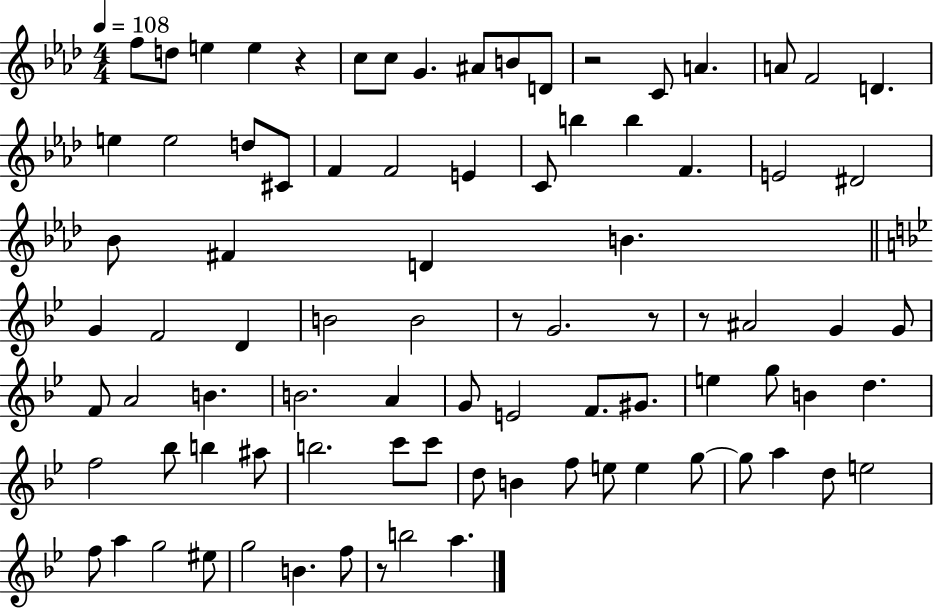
X:1
T:
M:4/4
L:1/8
Q:1/4=108
K:Ab
f =d =e2 =e2 z2 | c c G3 ^A =B =D | z4 C =A3 | =A F4 =D3 |
=e2 =e4 =d ^C | F2 F4 =E2 | C =b2 =b2 F3 | =E4 ^D4 |
B ^F2 =D2 =B3 ||
K:Bb
G2 F4 D2 | =B4 =B4 | z G6 z | z ^A4 G2 G |
F A4 =B3 | =B6 A2 | G =E4 F3/2 ^G3/2 | =e2 g =B2 d3 |
f4 b =b2 ^a | =b6 c' c' | d =B2 f =e =e2 g- | g a2 d =e4 |
f a2 g4 ^e | g4 =B3 f | z =b4 a3 |]